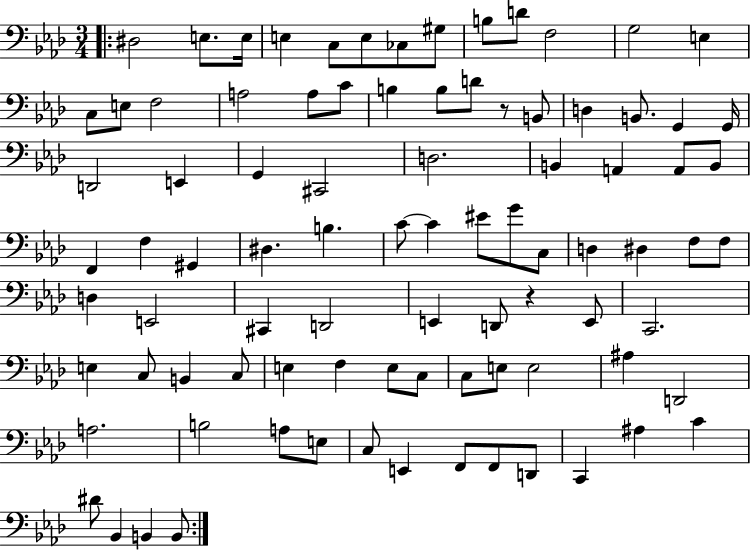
{
  \clef bass
  \numericTimeSignature
  \time 3/4
  \key aes \major
  \repeat volta 2 { \bar ".|:" dis2 e8. e16 | e4 c8 e8 ces8 gis8 | b8 d'8 f2 | g2 e4 | \break c8 e8 f2 | a2 a8 c'8 | b4 b8 d'8 r8 b,8 | d4 b,8. g,4 g,16 | \break d,2 e,4 | g,4 cis,2 | d2. | b,4 a,4 a,8 b,8 | \break f,4 f4 gis,4 | dis4. b4. | c'8~ c'4 eis'8 g'8 c8 | d4 dis4 f8 f8 | \break d4 e,2 | cis,4 d,2 | e,4 d,8 r4 e,8 | c,2. | \break e4 c8 b,4 c8 | e4 f4 e8 c8 | c8 e8 e2 | ais4 d,2 | \break a2. | b2 a8 e8 | c8 e,4 f,8 f,8 d,8 | c,4 ais4 c'4 | \break dis'8 bes,4 b,4 b,8 | }
}